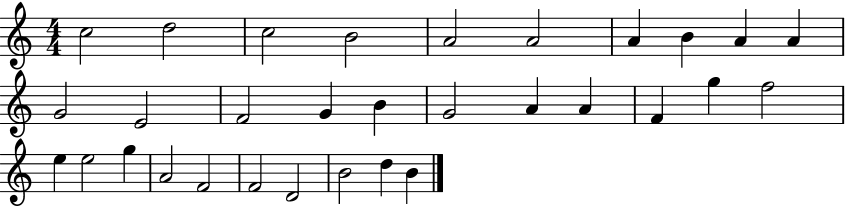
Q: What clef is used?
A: treble